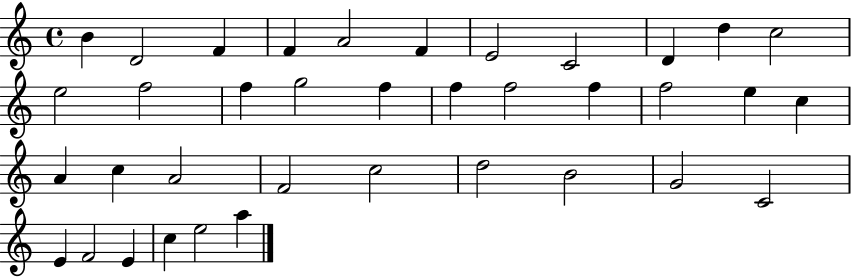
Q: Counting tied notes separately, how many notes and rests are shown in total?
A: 37